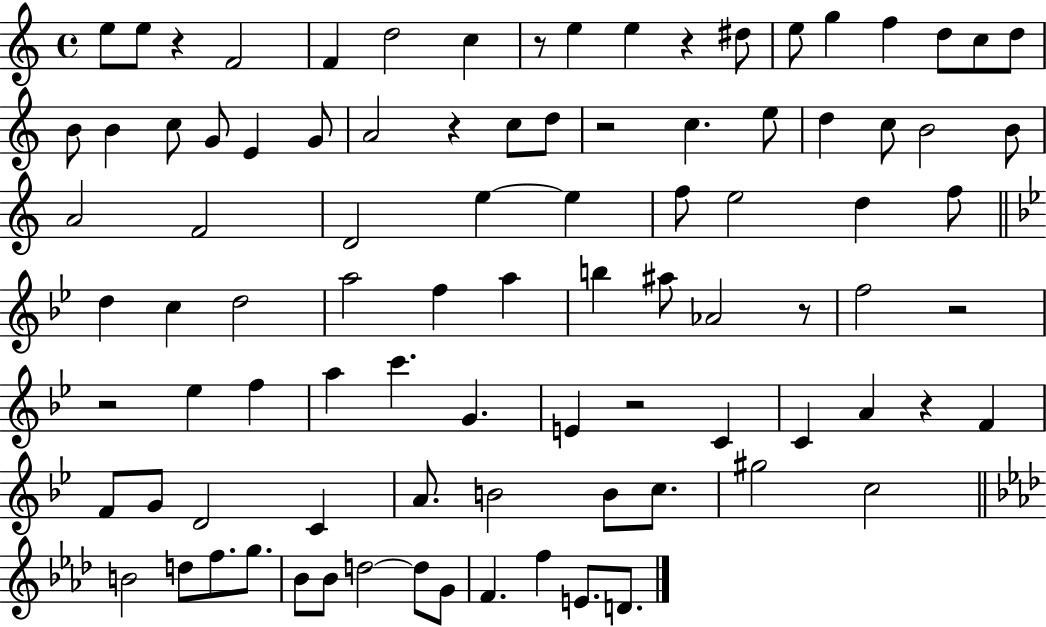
{
  \clef treble
  \time 4/4
  \defaultTimeSignature
  \key c \major
  e''8 e''8 r4 f'2 | f'4 d''2 c''4 | r8 e''4 e''4 r4 dis''8 | e''8 g''4 f''4 d''8 c''8 d''8 | \break b'8 b'4 c''8 g'8 e'4 g'8 | a'2 r4 c''8 d''8 | r2 c''4. e''8 | d''4 c''8 b'2 b'8 | \break a'2 f'2 | d'2 e''4~ e''4 | f''8 e''2 d''4 f''8 | \bar "||" \break \key bes \major d''4 c''4 d''2 | a''2 f''4 a''4 | b''4 ais''8 aes'2 r8 | f''2 r2 | \break r2 ees''4 f''4 | a''4 c'''4. g'4. | e'4 r2 c'4 | c'4 a'4 r4 f'4 | \break f'8 g'8 d'2 c'4 | a'8. b'2 b'8 c''8. | gis''2 c''2 | \bar "||" \break \key aes \major b'2 d''8 f''8. g''8. | bes'8 bes'8 d''2~ d''8 g'8 | f'4. f''4 e'8. d'8. | \bar "|."
}